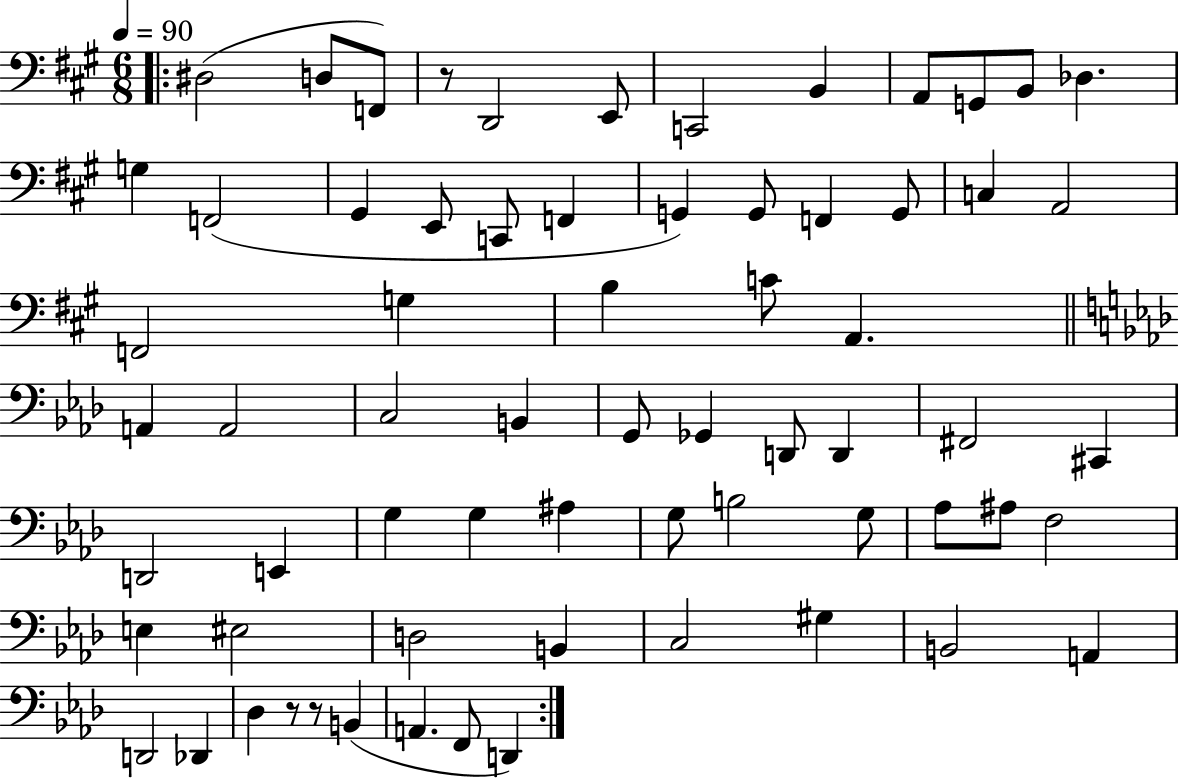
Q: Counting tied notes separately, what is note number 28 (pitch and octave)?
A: A2